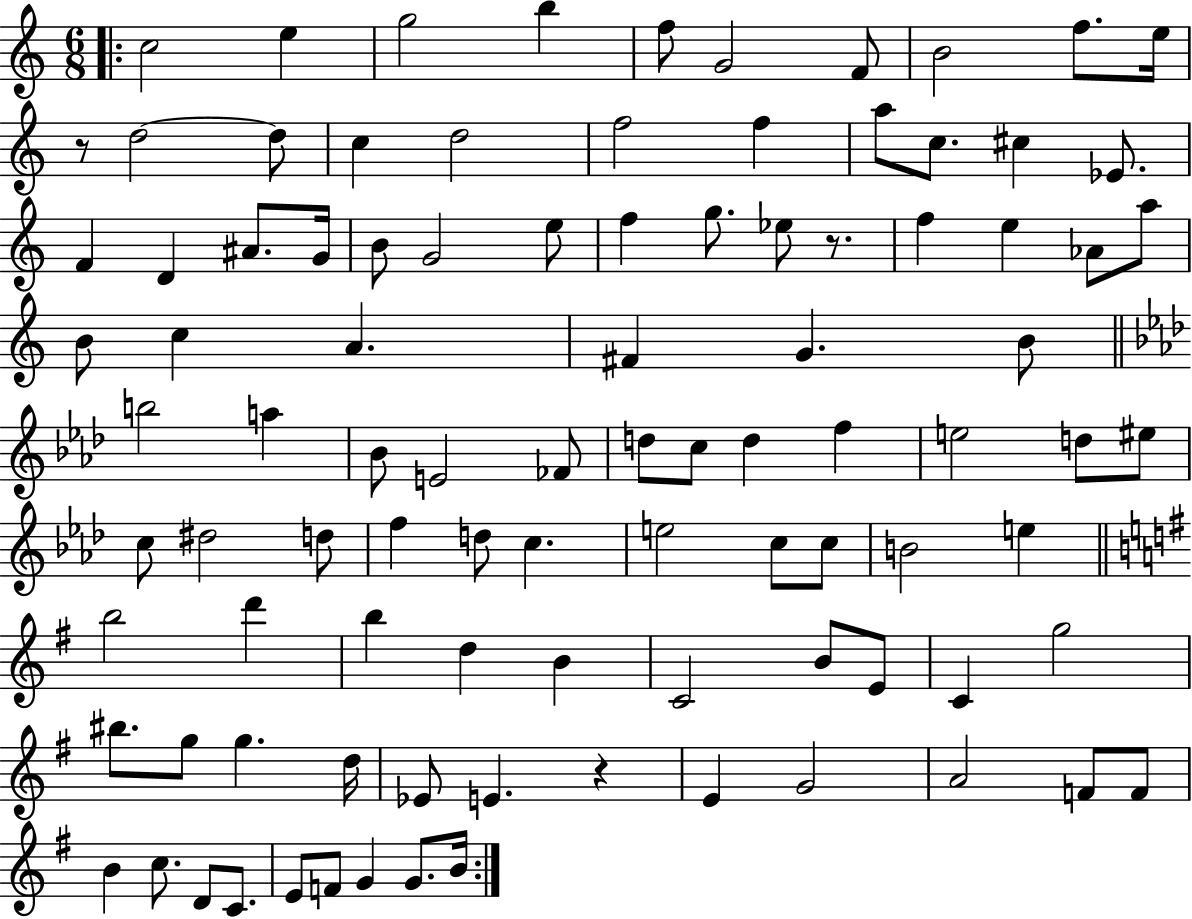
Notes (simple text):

C5/h E5/q G5/h B5/q F5/e G4/h F4/e B4/h F5/e. E5/s R/e D5/h D5/e C5/q D5/h F5/h F5/q A5/e C5/e. C#5/q Eb4/e. F4/q D4/q A#4/e. G4/s B4/e G4/h E5/e F5/q G5/e. Eb5/e R/e. F5/q E5/q Ab4/e A5/e B4/e C5/q A4/q. F#4/q G4/q. B4/e B5/h A5/q Bb4/e E4/h Fb4/e D5/e C5/e D5/q F5/q E5/h D5/e E#5/e C5/e D#5/h D5/e F5/q D5/e C5/q. E5/h C5/e C5/e B4/h E5/q B5/h D6/q B5/q D5/q B4/q C4/h B4/e E4/e C4/q G5/h B#5/e. G5/e G5/q. D5/s Eb4/e E4/q. R/q E4/q G4/h A4/h F4/e F4/e B4/q C5/e. D4/e C4/e. E4/e F4/e G4/q G4/e. B4/s